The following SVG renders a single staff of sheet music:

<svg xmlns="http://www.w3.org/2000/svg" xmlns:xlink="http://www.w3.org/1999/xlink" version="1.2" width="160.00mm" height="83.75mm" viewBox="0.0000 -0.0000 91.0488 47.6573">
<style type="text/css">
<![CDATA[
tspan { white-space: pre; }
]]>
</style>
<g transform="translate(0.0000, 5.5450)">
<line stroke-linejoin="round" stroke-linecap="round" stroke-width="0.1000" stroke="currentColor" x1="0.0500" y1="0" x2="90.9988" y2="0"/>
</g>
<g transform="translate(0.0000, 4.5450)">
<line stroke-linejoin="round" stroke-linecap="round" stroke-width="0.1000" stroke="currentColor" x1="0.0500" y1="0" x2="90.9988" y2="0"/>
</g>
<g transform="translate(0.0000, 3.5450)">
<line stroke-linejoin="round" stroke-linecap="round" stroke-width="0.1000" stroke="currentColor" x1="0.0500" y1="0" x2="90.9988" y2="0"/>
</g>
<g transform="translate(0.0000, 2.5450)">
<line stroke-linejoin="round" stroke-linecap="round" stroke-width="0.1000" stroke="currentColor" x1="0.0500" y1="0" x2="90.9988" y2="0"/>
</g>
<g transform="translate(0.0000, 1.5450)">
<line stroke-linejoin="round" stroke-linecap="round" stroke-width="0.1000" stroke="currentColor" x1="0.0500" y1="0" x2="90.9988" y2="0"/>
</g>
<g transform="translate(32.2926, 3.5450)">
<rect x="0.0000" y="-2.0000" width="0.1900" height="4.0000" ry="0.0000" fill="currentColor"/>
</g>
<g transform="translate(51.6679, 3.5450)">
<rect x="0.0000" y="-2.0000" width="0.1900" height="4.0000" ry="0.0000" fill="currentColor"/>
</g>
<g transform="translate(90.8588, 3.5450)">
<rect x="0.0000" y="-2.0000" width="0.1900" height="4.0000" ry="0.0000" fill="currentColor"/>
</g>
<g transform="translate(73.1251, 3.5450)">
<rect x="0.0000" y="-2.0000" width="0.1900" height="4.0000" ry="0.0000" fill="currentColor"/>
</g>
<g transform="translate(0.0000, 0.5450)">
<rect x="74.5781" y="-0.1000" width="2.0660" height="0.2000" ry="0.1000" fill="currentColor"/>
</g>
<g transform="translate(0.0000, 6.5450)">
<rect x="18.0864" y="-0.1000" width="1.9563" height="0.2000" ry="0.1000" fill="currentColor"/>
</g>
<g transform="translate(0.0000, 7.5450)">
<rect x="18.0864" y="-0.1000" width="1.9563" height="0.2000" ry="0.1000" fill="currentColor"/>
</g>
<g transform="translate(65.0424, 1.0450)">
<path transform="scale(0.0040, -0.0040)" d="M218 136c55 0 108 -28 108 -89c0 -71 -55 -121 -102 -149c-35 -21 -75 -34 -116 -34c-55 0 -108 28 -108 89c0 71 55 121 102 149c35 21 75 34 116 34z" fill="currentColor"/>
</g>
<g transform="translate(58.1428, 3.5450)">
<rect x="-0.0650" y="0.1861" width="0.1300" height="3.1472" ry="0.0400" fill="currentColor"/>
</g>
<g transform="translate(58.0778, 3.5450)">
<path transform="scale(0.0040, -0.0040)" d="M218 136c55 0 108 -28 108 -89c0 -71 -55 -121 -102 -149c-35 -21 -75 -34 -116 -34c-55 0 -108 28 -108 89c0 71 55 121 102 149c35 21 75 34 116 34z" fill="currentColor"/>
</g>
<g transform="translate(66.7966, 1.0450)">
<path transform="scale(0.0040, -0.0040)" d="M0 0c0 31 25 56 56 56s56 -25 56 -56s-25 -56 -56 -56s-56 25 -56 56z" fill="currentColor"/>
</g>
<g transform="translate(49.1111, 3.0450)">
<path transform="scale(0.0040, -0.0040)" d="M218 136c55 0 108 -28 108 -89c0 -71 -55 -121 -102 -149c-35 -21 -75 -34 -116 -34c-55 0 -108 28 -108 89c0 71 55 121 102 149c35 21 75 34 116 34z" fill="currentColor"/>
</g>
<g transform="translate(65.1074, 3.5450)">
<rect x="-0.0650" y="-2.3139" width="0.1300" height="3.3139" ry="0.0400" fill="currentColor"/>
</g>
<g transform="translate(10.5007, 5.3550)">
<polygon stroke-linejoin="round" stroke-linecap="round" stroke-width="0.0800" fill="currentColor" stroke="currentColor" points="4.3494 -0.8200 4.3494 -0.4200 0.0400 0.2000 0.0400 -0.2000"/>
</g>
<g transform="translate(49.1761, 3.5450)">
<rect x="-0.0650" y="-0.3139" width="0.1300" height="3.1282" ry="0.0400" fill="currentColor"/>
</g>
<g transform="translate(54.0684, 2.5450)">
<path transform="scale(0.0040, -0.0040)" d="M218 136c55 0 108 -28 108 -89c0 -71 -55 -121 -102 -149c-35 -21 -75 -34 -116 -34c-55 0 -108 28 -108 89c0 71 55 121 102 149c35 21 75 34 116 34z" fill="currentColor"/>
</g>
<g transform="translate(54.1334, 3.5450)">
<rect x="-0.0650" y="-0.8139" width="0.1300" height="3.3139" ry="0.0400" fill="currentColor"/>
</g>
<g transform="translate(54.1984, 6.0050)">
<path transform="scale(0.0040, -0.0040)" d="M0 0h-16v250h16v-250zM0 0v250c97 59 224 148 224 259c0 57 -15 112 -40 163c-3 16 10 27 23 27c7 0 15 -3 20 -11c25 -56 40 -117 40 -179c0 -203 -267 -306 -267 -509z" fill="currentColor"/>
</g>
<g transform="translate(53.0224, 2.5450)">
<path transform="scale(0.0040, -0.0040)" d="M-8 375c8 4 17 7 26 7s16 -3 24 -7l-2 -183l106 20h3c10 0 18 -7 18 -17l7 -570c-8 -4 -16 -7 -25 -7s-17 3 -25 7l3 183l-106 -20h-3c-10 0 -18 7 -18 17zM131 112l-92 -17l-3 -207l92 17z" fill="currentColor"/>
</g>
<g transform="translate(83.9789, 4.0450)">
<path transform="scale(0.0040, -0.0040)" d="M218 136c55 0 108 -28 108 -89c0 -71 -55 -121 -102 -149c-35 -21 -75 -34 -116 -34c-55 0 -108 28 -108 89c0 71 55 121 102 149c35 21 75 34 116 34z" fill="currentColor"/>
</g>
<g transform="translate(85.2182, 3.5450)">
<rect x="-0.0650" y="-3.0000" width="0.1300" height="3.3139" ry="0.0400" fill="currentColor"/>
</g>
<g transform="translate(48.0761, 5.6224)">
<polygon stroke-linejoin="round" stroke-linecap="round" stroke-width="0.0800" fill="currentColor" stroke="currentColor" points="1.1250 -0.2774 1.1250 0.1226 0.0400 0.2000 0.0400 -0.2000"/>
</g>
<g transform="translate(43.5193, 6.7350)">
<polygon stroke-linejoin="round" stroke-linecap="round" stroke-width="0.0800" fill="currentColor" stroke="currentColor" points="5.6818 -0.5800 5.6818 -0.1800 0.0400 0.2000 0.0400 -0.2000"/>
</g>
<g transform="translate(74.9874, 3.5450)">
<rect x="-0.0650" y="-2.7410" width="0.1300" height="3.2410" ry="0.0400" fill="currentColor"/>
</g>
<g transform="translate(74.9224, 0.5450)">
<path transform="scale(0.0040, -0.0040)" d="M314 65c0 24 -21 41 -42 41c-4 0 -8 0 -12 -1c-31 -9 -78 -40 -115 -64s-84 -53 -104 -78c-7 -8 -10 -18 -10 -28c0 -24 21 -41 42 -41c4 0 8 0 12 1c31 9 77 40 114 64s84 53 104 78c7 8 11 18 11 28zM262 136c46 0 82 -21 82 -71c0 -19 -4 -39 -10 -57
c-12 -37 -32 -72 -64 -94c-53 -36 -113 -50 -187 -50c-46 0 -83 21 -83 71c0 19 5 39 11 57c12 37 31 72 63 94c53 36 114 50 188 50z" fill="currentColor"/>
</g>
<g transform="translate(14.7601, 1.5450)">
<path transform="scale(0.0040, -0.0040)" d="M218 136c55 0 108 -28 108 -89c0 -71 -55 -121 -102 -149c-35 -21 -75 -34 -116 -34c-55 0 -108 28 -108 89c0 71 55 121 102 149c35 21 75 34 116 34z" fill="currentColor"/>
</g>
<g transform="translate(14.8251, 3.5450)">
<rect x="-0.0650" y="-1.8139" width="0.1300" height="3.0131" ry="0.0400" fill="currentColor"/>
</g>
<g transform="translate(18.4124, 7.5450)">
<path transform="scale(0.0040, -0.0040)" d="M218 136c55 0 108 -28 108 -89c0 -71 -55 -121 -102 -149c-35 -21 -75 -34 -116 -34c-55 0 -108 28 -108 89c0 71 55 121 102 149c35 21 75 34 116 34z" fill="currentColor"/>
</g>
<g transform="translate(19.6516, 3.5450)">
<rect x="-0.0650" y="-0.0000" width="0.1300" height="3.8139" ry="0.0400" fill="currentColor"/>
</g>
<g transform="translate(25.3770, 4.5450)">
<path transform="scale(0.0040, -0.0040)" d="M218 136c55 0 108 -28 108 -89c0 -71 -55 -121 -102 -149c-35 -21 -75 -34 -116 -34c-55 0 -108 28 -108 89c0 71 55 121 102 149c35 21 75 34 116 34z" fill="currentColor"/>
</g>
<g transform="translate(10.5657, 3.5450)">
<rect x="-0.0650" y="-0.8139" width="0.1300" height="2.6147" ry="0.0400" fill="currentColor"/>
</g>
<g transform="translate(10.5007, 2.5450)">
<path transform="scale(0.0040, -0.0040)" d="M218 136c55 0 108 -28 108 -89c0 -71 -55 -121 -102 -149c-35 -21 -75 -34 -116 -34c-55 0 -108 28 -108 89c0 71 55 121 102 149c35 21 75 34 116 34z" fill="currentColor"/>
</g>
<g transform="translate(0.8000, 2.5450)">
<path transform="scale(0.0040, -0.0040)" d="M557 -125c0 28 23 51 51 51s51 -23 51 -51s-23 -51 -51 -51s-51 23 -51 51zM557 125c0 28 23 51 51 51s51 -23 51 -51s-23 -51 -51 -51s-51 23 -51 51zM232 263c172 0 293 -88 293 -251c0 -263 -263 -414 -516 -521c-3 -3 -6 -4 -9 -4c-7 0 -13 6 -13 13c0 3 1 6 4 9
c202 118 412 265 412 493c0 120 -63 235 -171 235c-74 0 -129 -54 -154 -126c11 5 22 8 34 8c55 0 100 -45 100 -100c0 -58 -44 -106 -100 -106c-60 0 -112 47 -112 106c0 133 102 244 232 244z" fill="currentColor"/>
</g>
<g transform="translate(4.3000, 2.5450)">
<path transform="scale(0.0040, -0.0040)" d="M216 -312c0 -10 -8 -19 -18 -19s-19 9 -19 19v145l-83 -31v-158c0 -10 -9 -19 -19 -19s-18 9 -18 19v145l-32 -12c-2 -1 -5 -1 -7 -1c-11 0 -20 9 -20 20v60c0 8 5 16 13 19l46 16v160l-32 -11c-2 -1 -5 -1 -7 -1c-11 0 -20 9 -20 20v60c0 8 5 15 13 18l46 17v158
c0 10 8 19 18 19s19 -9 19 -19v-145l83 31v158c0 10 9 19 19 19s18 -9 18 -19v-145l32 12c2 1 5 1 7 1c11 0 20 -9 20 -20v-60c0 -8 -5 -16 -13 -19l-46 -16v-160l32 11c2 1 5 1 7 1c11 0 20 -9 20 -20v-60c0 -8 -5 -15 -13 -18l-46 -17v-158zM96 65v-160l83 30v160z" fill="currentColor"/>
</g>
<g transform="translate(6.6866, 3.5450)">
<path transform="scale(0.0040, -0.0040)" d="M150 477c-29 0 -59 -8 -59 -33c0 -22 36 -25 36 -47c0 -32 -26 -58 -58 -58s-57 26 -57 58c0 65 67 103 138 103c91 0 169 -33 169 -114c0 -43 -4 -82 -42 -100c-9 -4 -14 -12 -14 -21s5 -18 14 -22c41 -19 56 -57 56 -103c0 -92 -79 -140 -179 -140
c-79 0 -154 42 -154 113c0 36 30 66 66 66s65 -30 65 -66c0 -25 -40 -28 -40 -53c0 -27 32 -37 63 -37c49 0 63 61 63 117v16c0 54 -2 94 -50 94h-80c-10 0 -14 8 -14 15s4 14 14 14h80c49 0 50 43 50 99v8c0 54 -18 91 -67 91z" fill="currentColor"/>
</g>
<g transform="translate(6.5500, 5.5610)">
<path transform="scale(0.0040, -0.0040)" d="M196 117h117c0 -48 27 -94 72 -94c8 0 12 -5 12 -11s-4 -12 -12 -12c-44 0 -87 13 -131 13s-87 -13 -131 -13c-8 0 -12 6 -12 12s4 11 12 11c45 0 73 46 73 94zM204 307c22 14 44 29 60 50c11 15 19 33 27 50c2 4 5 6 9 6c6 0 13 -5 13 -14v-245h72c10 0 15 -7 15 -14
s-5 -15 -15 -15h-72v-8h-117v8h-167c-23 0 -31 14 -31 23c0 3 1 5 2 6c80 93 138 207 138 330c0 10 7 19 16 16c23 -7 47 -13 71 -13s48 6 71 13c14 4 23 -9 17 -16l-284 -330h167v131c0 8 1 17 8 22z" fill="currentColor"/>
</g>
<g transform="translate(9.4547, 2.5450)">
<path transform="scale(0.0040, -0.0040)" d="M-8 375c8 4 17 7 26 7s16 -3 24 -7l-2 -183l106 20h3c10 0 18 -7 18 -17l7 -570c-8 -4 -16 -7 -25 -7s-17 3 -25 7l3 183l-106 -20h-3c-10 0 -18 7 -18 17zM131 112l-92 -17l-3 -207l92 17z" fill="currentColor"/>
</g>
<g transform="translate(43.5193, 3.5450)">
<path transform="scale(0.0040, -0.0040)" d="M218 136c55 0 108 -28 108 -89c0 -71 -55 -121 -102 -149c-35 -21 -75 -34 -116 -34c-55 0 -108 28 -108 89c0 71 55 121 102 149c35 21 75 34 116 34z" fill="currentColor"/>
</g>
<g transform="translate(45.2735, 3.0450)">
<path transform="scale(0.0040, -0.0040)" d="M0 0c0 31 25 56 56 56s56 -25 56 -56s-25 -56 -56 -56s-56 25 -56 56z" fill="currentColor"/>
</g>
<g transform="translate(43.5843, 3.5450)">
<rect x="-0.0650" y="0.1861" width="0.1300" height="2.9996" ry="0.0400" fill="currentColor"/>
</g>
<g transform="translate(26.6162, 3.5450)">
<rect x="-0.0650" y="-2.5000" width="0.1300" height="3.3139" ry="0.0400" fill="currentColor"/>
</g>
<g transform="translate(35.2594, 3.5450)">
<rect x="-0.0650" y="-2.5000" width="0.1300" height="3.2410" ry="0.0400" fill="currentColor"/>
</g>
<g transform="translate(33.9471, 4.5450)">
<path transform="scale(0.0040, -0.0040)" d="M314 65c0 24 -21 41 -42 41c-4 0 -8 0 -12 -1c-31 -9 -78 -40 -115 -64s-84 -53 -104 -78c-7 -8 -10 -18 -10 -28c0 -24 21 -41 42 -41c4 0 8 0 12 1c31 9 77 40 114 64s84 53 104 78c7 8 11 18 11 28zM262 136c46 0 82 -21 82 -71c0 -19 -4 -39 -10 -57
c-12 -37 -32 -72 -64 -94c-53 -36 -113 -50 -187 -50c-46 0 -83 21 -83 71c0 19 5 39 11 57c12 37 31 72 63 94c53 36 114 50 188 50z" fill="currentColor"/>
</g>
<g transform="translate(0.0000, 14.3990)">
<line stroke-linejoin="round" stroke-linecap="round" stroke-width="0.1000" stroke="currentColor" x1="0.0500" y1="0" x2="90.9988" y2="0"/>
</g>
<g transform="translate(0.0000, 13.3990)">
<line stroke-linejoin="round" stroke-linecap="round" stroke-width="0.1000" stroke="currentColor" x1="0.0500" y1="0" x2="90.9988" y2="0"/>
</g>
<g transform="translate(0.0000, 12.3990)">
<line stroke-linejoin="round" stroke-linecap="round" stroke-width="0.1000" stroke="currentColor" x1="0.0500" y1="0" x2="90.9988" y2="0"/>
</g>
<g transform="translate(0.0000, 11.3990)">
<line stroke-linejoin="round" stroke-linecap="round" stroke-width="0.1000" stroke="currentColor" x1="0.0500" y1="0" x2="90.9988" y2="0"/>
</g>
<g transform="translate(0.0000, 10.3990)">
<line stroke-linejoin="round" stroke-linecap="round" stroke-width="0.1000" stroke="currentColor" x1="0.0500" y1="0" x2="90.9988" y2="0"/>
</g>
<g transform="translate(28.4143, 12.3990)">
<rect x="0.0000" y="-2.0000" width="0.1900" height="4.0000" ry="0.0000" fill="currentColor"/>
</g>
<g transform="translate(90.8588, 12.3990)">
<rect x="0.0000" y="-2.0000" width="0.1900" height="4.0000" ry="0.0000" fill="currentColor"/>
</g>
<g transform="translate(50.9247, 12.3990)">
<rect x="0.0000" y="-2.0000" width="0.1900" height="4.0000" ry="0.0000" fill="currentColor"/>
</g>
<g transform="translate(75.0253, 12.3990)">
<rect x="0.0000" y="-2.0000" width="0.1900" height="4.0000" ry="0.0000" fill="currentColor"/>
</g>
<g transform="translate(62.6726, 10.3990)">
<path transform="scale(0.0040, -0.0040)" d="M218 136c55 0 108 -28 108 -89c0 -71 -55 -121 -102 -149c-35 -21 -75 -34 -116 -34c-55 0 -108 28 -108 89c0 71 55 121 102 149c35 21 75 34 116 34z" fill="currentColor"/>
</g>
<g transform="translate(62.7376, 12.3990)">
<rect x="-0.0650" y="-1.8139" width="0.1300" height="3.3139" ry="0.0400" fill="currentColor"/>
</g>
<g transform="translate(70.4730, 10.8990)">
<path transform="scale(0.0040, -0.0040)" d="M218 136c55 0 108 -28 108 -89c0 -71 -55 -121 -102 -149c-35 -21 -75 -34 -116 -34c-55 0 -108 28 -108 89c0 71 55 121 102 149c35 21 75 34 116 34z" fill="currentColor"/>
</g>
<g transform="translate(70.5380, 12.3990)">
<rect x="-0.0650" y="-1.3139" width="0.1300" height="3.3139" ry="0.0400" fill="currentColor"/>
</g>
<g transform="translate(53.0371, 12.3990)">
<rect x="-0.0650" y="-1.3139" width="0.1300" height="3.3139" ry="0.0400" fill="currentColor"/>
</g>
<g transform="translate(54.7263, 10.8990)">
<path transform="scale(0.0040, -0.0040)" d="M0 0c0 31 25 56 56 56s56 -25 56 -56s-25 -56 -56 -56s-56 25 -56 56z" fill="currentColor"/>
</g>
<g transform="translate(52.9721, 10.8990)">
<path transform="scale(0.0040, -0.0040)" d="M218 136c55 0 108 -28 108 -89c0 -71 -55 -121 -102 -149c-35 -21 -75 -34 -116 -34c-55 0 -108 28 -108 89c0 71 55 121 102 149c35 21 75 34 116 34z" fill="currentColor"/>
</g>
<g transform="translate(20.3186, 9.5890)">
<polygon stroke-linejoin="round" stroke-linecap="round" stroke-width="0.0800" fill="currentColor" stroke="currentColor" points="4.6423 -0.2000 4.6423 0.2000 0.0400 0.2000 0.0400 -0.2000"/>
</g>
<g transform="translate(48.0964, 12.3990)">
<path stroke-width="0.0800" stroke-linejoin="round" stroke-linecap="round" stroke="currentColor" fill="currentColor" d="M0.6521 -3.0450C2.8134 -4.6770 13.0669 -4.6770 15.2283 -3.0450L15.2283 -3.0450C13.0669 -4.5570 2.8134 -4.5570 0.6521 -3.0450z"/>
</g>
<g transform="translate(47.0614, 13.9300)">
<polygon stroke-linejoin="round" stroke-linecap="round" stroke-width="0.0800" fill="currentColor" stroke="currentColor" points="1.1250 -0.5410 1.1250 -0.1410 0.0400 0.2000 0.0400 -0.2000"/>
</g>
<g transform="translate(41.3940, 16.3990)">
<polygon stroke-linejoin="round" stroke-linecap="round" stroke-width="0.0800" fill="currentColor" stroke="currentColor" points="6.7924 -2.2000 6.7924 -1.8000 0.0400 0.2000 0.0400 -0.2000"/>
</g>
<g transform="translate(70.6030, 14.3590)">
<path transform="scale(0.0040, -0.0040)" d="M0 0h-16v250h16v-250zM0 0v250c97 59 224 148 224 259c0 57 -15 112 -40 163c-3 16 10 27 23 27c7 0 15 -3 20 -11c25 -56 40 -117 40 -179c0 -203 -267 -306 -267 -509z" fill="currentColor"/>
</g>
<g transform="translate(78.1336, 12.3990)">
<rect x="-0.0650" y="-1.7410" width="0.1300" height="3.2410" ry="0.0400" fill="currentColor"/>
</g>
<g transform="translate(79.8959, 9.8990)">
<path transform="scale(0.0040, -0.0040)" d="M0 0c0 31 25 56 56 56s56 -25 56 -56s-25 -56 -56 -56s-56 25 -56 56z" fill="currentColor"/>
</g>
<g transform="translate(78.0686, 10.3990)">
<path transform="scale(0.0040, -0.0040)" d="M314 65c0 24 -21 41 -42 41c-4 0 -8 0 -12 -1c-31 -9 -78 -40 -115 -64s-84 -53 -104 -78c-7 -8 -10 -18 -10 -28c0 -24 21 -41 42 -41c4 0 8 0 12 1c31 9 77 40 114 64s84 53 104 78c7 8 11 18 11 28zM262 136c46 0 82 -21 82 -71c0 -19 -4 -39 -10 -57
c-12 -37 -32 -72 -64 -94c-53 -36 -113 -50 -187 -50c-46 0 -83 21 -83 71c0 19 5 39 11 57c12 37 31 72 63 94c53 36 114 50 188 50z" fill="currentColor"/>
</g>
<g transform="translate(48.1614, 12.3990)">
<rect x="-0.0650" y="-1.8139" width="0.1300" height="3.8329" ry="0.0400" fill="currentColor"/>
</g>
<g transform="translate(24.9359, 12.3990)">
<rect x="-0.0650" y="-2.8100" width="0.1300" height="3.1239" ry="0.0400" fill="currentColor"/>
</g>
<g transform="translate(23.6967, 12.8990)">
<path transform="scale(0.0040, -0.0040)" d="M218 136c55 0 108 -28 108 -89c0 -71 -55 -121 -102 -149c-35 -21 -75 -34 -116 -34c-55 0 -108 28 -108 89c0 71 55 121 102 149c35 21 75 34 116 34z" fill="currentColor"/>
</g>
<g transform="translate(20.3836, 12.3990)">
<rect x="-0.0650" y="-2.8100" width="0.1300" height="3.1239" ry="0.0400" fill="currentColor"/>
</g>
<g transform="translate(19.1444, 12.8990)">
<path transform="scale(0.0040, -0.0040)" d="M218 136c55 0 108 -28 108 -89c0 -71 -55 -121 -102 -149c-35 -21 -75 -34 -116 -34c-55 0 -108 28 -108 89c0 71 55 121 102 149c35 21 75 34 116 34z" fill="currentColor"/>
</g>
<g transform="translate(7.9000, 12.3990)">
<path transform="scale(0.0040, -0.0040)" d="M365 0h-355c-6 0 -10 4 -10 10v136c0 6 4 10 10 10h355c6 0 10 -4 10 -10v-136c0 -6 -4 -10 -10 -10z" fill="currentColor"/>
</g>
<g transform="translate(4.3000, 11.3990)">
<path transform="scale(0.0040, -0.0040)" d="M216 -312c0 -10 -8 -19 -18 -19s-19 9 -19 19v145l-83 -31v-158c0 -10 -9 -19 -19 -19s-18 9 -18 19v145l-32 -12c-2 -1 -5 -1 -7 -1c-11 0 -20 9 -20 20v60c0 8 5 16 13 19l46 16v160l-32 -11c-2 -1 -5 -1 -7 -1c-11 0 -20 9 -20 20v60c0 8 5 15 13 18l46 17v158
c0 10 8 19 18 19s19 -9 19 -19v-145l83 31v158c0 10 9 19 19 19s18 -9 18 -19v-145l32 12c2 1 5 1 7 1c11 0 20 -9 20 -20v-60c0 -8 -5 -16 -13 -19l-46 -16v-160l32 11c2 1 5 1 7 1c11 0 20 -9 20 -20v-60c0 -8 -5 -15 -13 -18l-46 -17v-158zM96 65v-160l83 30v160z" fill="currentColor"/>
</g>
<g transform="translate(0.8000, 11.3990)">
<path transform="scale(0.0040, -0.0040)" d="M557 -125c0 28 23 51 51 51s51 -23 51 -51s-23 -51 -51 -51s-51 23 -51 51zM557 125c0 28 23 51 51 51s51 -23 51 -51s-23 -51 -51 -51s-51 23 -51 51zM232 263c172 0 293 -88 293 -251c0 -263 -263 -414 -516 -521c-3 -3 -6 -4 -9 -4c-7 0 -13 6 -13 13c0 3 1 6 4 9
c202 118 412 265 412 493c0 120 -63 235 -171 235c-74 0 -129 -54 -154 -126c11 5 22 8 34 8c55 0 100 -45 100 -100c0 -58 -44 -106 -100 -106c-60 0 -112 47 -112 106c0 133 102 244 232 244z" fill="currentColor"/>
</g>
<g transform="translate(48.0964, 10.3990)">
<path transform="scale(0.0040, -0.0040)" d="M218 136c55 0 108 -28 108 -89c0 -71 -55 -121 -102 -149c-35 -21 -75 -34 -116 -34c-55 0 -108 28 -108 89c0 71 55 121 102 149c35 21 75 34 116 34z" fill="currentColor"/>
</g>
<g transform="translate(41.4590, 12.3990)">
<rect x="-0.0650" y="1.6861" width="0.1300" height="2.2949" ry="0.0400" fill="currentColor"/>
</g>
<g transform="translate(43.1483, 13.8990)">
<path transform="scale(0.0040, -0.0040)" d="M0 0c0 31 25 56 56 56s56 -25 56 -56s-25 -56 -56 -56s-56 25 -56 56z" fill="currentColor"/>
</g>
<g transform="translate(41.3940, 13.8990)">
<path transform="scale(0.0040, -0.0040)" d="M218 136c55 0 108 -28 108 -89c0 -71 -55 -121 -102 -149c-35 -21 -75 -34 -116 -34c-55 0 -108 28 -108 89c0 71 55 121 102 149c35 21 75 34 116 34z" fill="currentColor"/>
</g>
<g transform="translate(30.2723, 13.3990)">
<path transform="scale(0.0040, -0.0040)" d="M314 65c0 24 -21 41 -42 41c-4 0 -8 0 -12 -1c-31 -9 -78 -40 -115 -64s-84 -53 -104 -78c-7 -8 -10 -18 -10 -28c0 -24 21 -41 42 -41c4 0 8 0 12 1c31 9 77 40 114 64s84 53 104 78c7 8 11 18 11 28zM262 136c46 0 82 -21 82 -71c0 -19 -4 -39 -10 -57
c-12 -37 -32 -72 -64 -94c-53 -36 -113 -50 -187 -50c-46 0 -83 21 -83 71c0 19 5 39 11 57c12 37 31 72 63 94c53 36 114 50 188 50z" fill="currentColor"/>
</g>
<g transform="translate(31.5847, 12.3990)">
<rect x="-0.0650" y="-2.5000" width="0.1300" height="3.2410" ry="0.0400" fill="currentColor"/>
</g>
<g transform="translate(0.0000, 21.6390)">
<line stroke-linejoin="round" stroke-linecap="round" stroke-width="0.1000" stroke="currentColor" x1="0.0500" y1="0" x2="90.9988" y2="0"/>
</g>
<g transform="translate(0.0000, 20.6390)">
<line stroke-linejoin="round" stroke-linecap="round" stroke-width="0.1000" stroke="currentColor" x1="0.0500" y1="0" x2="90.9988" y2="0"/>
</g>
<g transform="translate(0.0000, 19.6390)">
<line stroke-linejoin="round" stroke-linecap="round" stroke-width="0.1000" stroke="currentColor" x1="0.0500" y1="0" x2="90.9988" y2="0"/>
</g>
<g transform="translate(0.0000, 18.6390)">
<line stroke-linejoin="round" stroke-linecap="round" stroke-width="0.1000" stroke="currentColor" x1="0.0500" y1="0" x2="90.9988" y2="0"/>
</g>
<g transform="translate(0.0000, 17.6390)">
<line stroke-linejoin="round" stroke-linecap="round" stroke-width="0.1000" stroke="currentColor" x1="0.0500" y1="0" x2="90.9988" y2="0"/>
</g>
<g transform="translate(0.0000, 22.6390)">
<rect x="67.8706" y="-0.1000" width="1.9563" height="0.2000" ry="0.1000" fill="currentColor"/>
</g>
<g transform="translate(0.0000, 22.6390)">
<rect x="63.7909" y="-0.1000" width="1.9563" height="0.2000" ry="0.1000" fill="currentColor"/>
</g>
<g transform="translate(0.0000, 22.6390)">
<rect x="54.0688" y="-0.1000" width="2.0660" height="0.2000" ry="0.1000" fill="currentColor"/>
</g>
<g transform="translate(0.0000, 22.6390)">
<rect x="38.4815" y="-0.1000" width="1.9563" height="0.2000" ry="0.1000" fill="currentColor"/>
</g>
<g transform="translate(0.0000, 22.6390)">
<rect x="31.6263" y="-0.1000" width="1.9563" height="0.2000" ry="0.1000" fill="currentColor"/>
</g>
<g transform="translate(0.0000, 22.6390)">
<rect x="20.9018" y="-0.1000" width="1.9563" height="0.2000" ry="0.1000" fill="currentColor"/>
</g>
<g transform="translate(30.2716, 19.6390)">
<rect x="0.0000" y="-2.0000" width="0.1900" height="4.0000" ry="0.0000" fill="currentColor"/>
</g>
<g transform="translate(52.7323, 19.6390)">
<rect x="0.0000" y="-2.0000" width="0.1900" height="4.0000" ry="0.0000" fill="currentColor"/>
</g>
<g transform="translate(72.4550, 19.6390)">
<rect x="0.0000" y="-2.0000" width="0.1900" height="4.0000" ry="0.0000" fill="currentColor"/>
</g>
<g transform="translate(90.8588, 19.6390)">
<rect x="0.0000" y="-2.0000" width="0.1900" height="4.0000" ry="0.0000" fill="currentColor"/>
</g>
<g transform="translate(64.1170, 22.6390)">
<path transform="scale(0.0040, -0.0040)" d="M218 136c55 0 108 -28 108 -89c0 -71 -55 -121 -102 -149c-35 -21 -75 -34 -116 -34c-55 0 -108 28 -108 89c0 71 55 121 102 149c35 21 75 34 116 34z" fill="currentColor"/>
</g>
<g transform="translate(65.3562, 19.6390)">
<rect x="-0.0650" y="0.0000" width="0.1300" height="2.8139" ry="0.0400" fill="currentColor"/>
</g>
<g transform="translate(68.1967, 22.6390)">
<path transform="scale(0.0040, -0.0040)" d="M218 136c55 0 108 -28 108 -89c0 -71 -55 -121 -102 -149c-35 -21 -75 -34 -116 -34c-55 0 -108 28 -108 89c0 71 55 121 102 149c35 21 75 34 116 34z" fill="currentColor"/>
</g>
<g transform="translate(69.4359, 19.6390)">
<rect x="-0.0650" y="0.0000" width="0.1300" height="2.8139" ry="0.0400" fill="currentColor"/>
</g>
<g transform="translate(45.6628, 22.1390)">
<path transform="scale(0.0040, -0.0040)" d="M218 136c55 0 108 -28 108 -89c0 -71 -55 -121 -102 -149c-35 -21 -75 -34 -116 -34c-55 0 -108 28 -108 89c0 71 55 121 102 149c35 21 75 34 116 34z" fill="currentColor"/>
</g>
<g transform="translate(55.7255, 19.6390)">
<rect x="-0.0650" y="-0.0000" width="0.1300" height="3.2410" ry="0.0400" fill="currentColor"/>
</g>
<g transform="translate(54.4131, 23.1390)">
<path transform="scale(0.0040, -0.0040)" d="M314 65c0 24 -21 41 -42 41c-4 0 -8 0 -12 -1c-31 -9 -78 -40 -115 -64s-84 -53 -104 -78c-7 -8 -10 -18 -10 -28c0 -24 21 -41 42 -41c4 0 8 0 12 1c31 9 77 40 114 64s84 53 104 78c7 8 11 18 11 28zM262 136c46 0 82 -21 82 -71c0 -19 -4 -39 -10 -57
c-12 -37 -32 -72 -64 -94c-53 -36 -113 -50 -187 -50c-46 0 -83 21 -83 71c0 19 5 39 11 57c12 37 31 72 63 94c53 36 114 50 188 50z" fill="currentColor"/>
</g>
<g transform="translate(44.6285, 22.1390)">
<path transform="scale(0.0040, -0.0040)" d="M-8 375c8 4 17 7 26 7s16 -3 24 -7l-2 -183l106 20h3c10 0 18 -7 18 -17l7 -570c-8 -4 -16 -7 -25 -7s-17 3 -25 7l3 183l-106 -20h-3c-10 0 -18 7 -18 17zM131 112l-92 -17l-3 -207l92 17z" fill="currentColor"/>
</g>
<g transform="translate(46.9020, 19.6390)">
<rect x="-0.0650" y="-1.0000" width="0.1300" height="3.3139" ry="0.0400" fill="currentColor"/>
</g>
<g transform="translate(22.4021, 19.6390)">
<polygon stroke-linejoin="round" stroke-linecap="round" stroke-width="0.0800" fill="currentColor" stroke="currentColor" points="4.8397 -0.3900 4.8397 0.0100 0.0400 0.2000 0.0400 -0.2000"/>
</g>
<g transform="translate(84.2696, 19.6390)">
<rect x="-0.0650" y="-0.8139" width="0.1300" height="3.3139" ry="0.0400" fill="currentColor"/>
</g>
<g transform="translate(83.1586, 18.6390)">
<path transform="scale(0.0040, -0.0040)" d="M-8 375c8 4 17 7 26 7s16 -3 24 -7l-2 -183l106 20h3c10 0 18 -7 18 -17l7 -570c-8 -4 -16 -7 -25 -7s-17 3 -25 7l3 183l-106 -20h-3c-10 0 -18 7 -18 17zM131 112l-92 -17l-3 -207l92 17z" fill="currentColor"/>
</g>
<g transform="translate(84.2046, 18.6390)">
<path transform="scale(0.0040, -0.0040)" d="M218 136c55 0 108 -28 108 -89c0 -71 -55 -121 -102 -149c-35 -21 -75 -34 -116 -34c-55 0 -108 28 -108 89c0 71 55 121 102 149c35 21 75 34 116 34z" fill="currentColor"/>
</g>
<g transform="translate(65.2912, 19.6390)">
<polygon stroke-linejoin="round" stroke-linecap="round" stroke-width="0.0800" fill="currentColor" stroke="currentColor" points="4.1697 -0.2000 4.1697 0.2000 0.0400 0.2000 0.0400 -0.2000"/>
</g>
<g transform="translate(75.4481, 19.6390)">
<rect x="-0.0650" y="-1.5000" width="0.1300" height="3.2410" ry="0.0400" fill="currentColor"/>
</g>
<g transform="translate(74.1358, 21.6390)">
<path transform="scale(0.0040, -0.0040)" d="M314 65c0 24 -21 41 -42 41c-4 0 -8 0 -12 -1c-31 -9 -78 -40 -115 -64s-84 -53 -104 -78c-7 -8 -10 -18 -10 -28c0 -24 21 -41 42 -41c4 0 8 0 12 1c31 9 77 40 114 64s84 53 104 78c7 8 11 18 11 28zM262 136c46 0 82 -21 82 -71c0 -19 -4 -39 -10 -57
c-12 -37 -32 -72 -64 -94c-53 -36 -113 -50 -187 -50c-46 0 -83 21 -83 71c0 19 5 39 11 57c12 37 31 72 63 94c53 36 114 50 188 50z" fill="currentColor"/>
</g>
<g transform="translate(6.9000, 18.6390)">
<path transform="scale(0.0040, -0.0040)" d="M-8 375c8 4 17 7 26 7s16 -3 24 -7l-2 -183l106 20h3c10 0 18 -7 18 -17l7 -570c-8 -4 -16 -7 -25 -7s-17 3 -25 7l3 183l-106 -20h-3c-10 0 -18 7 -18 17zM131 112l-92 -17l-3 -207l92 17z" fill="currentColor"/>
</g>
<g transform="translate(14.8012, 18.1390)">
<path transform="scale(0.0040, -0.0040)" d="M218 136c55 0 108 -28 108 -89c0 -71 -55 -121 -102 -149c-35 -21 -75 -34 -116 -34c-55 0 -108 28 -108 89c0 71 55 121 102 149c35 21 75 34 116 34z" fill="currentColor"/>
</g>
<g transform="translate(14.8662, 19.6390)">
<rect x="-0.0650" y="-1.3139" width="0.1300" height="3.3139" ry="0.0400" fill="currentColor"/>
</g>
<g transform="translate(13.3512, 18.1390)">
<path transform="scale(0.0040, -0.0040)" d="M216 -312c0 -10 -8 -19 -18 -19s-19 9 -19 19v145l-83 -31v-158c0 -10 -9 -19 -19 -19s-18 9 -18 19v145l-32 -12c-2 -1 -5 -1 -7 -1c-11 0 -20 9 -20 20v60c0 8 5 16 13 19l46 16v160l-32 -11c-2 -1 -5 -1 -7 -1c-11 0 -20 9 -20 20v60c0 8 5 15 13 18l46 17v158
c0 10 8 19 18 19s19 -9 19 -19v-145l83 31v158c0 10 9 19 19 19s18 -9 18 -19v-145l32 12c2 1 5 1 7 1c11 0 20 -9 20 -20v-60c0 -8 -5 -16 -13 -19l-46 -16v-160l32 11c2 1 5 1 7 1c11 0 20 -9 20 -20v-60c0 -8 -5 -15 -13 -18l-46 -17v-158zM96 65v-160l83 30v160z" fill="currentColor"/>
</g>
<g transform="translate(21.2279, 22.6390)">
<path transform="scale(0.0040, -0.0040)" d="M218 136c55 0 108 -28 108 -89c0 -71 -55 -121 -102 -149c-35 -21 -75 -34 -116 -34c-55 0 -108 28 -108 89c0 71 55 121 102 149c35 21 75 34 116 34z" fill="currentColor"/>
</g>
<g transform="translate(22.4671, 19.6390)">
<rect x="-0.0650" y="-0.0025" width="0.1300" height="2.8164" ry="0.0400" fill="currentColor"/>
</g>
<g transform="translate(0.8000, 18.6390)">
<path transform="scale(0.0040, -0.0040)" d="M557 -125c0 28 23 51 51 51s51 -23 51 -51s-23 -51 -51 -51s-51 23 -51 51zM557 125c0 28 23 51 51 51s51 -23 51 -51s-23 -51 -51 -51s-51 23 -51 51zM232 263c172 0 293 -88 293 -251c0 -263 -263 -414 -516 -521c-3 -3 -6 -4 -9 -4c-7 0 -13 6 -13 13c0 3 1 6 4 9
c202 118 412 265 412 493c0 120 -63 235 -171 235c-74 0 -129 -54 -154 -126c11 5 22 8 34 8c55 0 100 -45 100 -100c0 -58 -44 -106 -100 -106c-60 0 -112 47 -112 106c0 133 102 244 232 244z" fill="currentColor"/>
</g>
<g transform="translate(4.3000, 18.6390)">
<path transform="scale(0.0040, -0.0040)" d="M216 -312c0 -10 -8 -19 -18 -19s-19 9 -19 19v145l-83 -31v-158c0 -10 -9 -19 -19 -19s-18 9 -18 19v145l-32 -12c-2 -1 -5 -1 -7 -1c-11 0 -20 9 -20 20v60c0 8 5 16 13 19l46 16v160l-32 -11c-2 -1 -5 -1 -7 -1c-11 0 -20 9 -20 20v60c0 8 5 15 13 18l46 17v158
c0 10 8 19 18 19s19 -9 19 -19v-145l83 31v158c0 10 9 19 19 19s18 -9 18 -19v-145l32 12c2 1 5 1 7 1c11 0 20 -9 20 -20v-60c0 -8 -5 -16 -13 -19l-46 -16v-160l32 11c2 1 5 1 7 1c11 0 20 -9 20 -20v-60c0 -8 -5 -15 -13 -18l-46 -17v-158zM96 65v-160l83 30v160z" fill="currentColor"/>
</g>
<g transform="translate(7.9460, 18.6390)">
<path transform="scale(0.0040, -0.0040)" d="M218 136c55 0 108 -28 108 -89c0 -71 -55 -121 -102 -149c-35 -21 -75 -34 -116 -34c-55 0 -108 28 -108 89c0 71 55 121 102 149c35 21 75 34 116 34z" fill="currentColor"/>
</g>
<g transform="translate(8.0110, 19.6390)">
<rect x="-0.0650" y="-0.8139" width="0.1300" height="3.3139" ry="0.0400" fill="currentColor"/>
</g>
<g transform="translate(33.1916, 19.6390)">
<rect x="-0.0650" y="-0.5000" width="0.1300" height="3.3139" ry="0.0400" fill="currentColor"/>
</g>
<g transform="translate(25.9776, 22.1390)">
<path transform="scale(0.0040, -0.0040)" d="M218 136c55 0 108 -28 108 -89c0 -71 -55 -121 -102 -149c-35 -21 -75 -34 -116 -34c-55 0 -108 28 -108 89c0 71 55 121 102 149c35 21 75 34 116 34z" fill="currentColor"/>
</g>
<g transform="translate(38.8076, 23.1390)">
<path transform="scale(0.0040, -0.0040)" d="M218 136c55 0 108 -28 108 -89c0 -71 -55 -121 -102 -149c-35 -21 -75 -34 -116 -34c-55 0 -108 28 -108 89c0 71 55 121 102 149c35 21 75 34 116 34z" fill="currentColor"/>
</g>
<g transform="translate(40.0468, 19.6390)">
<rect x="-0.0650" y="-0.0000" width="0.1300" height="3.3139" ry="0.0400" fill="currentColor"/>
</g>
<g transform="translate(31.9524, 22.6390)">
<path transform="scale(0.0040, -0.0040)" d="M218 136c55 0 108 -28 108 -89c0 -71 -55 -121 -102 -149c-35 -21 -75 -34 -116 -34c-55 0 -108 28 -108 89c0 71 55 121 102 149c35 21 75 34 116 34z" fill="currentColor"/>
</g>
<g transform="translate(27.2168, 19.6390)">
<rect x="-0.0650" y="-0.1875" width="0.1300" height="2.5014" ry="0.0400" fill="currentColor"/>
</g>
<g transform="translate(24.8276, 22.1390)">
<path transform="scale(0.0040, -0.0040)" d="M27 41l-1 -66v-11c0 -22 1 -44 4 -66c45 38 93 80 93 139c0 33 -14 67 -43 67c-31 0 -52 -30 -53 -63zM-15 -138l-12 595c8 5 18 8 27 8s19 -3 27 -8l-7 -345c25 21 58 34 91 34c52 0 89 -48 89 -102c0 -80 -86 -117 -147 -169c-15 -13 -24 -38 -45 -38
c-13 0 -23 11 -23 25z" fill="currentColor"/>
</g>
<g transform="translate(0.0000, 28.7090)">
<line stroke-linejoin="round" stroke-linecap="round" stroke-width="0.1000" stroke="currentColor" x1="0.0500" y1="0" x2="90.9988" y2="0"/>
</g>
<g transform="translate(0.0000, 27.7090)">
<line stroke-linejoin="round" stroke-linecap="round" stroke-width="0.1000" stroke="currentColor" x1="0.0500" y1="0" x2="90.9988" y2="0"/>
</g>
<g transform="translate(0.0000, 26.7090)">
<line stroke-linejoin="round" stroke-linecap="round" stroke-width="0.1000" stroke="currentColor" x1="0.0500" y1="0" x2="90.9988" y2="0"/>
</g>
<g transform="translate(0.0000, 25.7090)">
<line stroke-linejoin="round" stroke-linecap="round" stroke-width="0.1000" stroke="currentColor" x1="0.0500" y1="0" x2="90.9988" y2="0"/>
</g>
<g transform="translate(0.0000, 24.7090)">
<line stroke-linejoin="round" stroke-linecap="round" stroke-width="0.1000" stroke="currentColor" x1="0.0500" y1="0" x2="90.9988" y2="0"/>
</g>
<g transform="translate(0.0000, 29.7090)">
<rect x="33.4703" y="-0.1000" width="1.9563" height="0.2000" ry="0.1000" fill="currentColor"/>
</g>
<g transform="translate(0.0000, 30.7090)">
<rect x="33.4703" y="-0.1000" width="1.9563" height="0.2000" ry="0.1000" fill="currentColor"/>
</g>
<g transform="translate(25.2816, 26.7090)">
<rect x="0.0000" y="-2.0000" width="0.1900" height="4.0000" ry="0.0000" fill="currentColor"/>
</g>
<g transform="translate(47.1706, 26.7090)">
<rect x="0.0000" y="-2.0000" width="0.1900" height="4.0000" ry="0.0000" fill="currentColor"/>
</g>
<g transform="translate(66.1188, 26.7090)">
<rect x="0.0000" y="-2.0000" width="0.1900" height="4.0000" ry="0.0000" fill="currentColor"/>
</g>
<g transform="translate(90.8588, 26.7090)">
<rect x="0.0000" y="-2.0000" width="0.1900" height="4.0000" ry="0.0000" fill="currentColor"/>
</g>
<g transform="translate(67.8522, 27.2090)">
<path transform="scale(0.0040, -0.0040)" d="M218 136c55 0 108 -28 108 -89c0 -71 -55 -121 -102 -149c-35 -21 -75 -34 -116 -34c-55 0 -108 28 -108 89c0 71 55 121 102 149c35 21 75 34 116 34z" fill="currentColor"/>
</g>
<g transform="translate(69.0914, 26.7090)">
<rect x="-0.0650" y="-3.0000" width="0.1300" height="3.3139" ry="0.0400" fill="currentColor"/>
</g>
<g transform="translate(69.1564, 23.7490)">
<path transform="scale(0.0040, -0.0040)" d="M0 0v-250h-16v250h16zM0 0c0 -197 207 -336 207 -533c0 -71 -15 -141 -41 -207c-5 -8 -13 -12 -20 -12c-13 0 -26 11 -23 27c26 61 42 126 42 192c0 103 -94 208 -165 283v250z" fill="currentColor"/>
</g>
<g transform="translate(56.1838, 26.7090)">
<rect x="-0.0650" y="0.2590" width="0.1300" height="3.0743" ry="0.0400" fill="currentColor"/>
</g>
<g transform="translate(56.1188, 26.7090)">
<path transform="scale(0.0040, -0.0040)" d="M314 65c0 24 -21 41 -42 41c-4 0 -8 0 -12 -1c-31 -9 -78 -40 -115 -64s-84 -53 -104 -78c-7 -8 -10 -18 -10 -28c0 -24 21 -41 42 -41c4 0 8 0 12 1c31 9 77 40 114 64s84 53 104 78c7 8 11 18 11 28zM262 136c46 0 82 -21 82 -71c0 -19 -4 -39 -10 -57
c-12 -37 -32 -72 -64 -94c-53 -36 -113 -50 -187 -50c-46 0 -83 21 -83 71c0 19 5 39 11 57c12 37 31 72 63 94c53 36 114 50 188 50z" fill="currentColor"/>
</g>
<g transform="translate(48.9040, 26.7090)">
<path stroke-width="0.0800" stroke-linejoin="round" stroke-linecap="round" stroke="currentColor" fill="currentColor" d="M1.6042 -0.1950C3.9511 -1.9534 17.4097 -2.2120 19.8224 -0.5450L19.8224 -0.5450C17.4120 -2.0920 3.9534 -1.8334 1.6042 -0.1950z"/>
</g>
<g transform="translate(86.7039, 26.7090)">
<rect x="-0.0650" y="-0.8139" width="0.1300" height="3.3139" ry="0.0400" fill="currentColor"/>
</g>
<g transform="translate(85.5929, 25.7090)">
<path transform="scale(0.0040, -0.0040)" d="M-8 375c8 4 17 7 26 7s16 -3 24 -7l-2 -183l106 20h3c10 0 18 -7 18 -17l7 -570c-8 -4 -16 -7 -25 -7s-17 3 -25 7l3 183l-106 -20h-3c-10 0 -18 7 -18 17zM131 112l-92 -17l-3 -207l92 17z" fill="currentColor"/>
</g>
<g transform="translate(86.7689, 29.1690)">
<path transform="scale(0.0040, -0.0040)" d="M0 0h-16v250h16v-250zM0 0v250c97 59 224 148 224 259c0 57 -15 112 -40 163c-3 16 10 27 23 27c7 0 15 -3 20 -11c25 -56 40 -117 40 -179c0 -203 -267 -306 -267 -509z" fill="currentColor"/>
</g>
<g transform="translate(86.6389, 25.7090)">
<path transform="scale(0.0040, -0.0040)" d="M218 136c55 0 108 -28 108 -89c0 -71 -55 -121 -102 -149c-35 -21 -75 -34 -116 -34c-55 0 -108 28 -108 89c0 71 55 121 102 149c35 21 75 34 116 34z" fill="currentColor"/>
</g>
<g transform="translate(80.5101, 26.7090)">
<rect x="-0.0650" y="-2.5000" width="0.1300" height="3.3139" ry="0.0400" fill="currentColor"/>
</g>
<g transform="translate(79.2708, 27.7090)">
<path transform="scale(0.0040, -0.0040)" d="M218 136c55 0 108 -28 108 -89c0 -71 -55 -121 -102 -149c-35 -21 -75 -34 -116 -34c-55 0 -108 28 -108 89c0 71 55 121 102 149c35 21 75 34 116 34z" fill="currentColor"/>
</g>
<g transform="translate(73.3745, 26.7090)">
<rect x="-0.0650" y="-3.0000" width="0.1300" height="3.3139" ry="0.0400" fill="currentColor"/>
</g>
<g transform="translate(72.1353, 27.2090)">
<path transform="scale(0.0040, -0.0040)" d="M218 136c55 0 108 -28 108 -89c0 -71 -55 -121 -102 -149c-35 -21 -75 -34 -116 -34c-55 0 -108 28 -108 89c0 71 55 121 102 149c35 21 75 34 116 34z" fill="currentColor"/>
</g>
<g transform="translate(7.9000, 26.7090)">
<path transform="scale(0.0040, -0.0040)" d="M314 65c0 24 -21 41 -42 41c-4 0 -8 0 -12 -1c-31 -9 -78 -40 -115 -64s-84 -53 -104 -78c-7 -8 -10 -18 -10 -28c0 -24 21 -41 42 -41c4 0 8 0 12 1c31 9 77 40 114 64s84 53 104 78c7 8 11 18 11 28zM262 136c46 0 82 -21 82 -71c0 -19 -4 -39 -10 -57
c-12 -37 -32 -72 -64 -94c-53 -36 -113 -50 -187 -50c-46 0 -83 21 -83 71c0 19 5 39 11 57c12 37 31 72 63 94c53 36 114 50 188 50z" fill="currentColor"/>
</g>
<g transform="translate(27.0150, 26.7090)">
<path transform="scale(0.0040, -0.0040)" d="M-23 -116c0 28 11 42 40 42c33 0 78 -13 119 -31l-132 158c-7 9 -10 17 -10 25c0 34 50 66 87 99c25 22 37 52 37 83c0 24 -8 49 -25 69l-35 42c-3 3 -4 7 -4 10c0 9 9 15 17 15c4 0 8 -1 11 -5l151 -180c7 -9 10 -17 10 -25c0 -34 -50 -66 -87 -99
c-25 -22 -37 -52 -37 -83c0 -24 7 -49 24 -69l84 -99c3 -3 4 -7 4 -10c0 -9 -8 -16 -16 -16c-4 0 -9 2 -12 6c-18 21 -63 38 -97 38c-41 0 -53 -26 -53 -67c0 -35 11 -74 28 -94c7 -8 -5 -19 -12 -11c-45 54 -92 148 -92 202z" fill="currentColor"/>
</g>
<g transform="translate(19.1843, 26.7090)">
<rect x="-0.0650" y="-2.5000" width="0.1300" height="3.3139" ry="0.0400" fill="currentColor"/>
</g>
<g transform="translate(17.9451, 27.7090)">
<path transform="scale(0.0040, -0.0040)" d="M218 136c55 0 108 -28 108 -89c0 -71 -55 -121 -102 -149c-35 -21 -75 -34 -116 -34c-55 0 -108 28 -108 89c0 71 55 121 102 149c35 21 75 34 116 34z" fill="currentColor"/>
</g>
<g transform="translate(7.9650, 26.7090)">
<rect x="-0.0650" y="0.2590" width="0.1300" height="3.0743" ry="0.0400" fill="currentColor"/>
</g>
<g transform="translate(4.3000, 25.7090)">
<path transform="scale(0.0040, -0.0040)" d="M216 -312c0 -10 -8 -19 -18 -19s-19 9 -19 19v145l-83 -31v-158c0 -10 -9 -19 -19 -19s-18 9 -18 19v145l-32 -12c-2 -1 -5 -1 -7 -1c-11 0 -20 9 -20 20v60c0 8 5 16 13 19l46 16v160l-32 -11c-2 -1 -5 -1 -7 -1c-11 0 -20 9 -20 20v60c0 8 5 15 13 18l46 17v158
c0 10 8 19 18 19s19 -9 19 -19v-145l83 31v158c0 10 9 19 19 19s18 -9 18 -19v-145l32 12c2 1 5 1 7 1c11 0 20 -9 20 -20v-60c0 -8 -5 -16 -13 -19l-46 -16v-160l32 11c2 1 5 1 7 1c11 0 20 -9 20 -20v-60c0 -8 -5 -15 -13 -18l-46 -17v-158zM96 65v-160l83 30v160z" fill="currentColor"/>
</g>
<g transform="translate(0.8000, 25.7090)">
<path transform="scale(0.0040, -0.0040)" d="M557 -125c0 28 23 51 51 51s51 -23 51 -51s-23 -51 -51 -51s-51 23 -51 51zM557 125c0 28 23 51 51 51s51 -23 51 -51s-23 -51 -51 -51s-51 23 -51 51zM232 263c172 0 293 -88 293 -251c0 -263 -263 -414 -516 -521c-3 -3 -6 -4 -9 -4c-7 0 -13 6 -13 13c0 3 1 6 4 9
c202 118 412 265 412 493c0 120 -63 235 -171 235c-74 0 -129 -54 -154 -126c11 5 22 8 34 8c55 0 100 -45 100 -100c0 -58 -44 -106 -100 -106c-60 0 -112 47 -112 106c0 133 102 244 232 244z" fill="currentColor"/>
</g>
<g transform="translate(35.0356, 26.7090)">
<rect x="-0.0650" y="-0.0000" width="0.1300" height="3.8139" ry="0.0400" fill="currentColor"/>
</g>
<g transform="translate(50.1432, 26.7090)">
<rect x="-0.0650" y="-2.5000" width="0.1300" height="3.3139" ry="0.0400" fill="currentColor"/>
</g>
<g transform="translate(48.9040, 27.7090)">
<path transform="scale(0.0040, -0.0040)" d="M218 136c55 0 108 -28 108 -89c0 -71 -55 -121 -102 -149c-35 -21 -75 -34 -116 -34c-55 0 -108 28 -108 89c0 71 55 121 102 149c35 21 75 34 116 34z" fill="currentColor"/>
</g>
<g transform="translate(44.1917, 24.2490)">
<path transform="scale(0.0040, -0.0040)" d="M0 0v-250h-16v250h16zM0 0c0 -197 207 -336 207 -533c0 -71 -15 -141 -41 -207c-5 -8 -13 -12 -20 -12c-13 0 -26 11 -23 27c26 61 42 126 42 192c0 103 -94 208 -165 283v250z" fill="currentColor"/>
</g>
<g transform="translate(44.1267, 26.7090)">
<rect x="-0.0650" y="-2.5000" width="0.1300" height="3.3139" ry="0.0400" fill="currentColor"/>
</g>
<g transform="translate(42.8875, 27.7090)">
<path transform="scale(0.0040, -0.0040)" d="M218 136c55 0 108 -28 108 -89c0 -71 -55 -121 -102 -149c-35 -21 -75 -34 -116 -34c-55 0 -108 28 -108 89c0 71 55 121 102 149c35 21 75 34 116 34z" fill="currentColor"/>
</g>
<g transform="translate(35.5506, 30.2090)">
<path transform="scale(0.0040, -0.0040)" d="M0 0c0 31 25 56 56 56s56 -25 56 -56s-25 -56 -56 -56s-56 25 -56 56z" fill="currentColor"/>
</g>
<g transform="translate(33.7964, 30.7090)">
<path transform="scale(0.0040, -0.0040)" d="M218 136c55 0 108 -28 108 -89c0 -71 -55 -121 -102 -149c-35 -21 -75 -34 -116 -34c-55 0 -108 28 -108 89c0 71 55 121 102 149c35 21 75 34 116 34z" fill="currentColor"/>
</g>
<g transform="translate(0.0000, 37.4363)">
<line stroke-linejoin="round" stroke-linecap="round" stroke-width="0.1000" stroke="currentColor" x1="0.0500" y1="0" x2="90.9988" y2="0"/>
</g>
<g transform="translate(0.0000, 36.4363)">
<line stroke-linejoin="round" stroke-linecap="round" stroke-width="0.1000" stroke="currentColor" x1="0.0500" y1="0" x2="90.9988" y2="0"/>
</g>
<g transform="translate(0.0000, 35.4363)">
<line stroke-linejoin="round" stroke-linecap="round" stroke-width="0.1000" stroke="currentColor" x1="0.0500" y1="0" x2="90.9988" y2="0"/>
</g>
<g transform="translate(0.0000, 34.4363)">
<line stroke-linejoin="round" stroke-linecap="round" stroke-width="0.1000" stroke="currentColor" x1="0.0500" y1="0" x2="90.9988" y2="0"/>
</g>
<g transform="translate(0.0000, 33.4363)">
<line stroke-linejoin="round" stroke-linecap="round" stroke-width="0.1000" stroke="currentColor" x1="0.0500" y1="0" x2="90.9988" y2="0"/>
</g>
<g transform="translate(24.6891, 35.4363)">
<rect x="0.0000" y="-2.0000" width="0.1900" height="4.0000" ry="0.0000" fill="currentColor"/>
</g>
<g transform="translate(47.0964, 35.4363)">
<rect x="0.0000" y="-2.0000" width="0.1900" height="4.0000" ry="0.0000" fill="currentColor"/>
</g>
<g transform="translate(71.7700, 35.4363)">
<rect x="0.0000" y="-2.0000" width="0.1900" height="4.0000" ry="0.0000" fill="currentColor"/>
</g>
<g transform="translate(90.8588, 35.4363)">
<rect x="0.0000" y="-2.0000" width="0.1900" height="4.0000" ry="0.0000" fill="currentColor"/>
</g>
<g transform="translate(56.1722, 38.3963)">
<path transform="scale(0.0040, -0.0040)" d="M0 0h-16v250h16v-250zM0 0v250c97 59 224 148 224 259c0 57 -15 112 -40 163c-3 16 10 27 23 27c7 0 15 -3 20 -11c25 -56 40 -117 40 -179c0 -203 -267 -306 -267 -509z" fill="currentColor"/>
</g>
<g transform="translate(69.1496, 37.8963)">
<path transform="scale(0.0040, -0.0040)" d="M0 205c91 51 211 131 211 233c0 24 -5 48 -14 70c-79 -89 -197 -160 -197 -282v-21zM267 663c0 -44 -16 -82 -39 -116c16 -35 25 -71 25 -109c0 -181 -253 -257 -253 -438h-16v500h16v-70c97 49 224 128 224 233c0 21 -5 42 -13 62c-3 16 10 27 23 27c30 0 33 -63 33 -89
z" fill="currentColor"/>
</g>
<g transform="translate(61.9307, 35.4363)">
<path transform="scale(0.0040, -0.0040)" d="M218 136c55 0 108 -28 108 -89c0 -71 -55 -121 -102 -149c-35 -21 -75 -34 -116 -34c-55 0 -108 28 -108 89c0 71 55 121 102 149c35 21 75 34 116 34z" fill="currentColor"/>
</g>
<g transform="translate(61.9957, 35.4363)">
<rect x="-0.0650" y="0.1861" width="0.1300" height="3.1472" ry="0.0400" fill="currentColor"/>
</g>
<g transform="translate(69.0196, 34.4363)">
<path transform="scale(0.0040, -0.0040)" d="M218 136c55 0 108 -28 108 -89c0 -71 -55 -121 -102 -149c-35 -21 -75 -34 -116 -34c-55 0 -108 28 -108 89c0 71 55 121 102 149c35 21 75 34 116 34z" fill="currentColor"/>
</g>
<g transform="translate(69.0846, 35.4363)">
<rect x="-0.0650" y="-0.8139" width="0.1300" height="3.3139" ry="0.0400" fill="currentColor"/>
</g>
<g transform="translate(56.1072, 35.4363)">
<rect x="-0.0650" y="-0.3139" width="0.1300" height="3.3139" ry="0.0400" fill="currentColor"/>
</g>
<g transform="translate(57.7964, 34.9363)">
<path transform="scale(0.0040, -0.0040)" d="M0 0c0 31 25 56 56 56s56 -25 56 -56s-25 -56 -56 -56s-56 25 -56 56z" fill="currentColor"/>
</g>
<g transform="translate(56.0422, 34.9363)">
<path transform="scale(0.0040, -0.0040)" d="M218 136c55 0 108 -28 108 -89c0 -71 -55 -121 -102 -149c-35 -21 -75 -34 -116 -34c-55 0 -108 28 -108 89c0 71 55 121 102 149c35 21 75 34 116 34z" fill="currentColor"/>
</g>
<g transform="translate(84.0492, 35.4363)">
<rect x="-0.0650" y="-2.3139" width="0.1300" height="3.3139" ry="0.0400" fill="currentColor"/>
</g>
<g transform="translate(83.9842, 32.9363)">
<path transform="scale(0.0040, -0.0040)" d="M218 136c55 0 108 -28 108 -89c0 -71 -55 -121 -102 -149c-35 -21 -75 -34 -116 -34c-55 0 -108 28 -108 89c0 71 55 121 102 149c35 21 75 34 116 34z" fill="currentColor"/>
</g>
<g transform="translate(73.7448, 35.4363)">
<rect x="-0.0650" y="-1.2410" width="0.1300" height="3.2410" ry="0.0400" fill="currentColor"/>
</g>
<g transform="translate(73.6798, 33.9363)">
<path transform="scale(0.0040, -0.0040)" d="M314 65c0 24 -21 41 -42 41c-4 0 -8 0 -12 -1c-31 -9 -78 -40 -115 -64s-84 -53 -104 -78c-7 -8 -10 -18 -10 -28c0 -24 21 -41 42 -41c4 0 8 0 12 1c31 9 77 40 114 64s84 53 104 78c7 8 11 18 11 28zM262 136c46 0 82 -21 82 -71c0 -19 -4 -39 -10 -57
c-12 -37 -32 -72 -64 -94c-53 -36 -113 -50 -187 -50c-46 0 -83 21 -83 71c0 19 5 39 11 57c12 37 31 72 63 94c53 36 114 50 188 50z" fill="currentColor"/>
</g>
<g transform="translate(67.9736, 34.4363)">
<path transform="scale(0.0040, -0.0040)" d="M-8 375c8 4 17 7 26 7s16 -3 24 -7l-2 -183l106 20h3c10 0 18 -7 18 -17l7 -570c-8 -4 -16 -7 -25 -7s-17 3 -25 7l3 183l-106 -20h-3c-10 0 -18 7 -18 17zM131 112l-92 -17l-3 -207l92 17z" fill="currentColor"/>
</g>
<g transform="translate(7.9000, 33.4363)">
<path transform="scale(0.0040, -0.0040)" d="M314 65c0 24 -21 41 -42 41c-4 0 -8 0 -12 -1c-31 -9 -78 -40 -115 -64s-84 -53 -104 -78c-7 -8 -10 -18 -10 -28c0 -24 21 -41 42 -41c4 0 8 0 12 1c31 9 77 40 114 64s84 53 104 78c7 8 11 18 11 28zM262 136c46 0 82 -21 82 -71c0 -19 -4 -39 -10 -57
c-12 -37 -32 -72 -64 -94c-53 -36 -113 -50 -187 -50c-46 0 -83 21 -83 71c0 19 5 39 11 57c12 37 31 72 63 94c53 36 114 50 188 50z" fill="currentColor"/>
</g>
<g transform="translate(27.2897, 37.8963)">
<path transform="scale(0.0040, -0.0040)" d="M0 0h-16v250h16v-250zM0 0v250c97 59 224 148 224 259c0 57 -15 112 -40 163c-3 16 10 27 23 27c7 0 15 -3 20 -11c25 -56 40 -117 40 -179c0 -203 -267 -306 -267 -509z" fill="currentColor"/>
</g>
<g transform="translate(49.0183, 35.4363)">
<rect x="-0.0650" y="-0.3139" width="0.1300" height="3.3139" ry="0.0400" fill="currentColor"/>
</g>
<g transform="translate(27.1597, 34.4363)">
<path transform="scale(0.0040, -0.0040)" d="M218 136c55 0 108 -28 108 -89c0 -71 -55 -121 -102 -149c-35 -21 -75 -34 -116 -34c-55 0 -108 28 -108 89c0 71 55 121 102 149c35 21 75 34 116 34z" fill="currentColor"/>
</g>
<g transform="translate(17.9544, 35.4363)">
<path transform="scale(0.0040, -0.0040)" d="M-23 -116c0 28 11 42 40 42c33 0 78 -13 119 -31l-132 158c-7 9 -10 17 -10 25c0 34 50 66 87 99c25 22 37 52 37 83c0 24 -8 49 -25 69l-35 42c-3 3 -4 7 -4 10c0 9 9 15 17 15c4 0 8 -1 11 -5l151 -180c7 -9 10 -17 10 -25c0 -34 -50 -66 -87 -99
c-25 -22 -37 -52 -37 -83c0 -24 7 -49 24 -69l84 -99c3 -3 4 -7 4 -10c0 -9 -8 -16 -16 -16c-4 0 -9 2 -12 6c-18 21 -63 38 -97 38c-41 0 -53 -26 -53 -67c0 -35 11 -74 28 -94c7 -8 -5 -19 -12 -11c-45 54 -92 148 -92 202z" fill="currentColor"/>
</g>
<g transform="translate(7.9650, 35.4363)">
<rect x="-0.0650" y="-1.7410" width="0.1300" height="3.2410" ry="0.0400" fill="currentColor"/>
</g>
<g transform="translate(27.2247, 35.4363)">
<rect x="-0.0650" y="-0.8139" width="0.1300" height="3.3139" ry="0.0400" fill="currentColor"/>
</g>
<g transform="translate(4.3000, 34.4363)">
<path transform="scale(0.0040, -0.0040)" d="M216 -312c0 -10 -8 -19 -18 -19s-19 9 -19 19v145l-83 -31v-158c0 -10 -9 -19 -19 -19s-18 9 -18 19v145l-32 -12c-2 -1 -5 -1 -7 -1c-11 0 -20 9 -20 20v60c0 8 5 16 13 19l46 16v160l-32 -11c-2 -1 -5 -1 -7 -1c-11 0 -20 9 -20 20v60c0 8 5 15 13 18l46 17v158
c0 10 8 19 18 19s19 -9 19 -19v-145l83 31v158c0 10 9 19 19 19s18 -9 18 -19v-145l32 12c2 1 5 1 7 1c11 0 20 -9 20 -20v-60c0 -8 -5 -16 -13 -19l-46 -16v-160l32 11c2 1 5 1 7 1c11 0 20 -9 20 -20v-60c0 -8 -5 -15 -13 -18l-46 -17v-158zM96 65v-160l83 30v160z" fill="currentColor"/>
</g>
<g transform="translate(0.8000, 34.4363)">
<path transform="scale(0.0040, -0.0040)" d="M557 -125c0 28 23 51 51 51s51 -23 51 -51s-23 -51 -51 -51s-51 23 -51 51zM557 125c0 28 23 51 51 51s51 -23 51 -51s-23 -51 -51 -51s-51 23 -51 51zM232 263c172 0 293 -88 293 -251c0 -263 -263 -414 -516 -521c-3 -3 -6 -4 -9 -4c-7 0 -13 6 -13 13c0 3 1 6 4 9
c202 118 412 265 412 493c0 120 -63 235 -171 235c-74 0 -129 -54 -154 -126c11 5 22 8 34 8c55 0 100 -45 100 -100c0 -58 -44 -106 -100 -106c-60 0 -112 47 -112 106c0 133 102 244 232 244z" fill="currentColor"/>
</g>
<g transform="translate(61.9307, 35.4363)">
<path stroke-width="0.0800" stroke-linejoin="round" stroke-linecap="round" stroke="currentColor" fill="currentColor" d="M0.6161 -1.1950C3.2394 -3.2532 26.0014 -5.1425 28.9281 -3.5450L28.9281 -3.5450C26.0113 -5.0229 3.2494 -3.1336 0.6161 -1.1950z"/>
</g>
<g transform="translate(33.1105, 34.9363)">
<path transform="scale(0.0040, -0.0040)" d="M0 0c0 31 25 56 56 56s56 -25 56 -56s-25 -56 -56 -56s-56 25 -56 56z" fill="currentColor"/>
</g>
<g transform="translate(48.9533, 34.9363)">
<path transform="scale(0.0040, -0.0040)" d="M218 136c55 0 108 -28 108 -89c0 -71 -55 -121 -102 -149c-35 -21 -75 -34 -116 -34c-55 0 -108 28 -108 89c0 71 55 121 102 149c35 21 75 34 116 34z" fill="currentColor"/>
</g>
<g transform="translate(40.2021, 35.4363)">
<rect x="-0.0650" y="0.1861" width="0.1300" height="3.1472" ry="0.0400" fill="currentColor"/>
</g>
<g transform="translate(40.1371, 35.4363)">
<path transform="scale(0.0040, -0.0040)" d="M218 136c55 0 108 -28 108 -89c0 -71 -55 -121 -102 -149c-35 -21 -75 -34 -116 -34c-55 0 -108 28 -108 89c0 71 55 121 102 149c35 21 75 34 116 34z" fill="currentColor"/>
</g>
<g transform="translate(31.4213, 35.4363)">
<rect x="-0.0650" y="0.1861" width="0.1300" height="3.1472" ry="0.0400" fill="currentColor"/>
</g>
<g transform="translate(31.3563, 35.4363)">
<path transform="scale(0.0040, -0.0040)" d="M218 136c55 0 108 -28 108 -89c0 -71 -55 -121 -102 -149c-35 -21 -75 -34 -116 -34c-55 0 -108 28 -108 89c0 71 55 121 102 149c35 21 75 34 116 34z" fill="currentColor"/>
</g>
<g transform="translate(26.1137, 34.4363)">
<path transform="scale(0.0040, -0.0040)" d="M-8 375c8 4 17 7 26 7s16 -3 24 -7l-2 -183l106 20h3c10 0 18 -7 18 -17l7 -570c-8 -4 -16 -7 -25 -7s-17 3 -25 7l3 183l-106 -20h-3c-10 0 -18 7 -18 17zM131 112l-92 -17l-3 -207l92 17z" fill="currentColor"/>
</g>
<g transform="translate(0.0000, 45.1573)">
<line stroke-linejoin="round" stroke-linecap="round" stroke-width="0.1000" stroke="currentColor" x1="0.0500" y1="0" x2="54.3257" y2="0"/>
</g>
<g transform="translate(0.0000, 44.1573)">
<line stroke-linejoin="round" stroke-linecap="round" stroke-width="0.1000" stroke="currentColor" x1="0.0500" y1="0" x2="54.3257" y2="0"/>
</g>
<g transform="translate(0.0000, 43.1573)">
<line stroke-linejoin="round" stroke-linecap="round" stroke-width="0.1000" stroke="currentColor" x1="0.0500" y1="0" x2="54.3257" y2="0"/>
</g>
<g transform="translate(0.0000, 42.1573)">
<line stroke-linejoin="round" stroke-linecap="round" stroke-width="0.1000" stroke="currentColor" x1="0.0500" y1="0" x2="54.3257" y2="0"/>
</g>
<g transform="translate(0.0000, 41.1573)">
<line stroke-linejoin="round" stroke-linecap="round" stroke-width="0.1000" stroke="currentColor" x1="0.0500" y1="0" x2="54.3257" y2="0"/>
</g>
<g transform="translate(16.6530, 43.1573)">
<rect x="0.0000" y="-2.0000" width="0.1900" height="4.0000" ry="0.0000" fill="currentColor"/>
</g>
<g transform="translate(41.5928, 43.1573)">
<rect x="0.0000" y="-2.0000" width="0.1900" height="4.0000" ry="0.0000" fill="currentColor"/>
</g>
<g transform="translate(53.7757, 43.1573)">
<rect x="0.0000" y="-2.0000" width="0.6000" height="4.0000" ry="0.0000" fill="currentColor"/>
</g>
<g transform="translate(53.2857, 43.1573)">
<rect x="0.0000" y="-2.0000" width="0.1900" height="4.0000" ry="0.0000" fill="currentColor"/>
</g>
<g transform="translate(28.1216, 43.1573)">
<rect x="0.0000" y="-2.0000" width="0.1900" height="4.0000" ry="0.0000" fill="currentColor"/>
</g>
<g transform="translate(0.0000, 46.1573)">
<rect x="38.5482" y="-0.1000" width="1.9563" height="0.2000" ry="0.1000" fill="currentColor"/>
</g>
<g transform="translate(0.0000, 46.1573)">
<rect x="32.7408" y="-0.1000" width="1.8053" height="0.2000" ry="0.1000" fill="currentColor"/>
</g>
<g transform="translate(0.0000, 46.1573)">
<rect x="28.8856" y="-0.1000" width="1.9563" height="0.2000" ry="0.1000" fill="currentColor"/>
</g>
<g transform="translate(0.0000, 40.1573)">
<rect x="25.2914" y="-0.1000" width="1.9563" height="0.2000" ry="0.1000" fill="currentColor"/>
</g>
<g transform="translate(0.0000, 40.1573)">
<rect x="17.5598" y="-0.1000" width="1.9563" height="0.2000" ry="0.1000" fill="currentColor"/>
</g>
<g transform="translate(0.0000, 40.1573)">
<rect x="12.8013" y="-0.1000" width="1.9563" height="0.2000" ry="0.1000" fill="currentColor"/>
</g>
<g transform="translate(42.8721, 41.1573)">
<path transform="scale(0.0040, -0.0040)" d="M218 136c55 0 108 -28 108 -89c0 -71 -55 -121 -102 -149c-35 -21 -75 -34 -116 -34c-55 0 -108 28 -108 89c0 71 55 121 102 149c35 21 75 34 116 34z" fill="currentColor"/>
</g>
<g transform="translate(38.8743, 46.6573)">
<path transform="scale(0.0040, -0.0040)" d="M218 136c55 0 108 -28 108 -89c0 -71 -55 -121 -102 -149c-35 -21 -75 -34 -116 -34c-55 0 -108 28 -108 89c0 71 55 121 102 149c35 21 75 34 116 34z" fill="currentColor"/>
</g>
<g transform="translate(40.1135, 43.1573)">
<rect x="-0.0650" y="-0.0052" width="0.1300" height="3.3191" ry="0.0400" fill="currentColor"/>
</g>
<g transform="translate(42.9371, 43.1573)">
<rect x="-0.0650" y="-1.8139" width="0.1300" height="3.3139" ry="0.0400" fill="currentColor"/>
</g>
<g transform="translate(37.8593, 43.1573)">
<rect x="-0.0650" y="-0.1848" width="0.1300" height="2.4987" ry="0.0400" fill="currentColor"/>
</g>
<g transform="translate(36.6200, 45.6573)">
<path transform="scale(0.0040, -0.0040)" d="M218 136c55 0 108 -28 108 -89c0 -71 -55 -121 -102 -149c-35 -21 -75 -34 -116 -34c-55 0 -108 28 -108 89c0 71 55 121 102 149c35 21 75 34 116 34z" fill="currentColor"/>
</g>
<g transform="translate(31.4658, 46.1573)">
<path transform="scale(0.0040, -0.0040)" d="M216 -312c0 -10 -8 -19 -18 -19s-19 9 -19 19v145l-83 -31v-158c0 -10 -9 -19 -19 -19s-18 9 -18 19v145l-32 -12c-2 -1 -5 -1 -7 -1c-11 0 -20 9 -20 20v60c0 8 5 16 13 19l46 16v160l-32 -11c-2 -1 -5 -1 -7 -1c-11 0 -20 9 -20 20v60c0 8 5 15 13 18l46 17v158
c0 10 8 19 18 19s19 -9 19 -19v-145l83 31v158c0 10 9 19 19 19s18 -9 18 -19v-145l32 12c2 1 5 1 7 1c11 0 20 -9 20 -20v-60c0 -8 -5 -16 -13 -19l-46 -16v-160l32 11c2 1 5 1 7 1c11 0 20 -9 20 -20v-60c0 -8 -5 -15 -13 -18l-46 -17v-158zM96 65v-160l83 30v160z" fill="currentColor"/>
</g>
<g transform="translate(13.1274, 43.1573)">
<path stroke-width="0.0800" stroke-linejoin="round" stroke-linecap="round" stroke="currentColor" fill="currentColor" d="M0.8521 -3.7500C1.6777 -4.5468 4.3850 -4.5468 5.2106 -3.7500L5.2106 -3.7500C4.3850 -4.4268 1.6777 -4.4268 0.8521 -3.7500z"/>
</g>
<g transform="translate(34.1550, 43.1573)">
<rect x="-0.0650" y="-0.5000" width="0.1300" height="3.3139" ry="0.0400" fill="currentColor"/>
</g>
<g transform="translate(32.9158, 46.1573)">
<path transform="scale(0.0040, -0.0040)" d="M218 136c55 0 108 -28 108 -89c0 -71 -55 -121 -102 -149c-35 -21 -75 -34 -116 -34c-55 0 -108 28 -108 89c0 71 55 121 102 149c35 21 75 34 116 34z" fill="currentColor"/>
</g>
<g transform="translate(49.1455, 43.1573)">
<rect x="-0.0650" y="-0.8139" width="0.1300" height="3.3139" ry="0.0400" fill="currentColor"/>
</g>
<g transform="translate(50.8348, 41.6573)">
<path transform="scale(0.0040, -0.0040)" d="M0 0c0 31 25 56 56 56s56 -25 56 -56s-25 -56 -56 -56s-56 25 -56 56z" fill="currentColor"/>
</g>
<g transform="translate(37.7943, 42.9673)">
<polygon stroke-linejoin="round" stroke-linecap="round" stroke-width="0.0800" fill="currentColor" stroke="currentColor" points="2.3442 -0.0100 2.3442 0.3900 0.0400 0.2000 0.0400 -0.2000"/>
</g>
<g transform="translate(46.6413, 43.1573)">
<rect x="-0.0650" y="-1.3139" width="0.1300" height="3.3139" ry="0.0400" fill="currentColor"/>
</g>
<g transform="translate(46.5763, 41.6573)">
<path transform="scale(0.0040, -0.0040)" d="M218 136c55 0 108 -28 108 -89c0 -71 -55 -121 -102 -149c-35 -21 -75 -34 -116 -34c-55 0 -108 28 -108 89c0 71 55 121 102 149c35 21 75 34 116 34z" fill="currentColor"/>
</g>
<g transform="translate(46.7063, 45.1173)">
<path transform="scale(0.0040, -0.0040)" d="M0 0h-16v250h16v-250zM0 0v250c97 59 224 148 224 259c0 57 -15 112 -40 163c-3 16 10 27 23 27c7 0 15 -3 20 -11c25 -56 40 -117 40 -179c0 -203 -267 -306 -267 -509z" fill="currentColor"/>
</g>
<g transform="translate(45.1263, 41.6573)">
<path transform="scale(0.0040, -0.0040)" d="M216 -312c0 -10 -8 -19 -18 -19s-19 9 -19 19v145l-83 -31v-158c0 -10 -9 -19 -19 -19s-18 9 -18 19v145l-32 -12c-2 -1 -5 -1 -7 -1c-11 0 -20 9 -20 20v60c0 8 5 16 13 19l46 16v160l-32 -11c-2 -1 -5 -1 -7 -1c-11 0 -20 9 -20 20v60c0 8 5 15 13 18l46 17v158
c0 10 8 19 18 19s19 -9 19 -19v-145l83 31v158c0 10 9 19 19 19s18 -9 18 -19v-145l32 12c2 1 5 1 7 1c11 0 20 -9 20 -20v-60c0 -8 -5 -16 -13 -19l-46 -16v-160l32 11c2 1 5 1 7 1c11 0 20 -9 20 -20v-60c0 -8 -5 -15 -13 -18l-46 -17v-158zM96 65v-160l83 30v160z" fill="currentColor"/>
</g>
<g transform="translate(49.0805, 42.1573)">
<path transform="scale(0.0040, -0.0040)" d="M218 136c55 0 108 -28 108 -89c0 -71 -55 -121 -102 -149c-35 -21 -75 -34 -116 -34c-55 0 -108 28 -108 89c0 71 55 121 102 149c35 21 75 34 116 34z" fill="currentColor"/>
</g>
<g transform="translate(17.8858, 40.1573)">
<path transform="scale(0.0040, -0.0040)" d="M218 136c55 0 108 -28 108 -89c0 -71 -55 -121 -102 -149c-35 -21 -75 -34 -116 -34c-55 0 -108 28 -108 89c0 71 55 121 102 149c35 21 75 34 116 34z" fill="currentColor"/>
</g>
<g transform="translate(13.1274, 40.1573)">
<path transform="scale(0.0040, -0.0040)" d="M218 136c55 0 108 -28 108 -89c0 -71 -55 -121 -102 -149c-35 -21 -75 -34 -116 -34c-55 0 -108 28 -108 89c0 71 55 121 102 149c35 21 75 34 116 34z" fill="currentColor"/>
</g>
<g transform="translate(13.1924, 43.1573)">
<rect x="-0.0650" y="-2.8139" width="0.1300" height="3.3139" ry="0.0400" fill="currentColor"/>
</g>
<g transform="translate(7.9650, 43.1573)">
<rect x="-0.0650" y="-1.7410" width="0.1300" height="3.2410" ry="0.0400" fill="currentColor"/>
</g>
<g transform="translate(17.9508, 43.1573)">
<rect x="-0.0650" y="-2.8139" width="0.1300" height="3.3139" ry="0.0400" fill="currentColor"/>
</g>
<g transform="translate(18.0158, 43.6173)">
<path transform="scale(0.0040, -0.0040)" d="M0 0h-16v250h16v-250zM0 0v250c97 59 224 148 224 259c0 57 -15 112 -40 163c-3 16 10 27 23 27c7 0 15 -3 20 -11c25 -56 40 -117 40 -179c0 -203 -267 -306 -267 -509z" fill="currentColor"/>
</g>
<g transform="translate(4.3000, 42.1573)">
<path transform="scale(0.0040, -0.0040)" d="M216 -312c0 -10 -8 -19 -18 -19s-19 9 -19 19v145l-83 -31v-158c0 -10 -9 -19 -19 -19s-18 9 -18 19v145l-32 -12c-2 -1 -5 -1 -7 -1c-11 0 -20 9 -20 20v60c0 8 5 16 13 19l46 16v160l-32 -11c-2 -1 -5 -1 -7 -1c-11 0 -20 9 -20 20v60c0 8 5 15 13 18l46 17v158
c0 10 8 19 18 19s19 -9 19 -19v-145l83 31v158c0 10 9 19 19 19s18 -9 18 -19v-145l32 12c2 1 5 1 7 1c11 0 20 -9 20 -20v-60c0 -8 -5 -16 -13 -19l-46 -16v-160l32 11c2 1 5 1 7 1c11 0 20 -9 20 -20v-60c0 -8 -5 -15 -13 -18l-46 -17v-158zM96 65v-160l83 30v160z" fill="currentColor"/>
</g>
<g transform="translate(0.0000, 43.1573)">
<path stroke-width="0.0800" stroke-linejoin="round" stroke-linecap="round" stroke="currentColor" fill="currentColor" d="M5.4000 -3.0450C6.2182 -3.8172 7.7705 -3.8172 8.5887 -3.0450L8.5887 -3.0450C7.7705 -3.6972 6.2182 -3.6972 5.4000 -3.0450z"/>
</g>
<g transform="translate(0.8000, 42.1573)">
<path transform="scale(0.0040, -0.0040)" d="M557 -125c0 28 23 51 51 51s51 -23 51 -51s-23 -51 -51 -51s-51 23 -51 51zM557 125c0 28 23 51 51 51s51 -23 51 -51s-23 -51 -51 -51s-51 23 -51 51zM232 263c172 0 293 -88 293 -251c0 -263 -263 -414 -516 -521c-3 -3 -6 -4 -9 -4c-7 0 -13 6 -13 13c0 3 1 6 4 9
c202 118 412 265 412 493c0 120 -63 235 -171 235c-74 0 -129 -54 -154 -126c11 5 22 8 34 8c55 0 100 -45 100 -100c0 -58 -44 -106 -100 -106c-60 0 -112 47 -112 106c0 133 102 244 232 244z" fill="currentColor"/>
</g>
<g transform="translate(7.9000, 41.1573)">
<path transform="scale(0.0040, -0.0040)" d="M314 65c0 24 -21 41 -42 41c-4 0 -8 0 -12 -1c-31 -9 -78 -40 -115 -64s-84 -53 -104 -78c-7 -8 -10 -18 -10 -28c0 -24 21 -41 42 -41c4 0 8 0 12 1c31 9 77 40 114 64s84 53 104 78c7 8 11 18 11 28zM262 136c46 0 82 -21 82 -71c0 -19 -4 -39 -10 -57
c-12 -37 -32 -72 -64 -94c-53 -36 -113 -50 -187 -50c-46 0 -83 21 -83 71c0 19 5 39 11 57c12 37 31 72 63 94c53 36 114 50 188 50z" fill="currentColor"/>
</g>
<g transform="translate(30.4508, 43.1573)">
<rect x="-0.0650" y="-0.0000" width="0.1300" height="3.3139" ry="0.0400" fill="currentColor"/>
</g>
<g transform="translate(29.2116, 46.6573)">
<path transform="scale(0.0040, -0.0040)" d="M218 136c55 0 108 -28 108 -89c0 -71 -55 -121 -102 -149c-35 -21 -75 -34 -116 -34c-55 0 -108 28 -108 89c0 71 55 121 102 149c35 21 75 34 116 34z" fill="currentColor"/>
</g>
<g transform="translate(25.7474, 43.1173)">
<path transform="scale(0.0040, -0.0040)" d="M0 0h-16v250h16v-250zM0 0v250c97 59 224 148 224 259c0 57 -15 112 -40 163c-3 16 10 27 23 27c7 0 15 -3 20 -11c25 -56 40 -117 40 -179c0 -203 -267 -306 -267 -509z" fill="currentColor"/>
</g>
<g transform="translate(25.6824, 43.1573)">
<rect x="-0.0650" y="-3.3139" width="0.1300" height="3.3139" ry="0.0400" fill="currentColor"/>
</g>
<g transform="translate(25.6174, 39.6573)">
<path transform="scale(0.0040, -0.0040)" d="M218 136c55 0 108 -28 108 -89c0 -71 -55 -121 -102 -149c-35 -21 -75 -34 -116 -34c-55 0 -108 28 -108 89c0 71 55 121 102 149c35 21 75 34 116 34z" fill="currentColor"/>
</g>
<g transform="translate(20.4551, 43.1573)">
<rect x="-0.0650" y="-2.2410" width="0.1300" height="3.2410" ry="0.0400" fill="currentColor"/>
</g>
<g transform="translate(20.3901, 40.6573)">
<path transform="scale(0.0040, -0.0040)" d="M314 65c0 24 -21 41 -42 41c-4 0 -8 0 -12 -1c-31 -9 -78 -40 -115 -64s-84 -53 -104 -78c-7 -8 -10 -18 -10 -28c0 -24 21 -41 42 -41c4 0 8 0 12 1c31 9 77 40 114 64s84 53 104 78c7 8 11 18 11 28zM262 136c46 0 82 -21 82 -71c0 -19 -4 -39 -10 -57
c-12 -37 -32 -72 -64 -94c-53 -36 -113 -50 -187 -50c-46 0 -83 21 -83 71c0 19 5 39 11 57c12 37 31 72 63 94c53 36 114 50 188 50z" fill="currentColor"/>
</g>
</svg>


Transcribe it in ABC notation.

X:1
T:
M:3/4
L:1/8
K:G clef=bass
=F, A, C,,2 B,,2 | B,,4 D,3/2 E,/2 | =F, D,2 B,3 | C4 C,2 |
z4 C, C, | B,,4 A,,3/2 (A,/2 | G,3 A,2) G, | A,6 |
=F,2 ^G,2 E,, _F,, | E,,2 D,,2 =F,,2 | D,,4 E,, E,, | G,,4 =F,2 |
D,4 B,,2 | z2 C,,3 B,, | (B,,2 D,4 | C,) C,2 B,,2 =F, |
A,4 z2 | =F, D,3 D,2 | E,2 E,3/2 (D,2 =F,/2 | G,4 B,2 |
A,4) C2- | C B,4 D | D,,2 ^E,,2 F,, D,, | A,2 ^G, F,3 |]